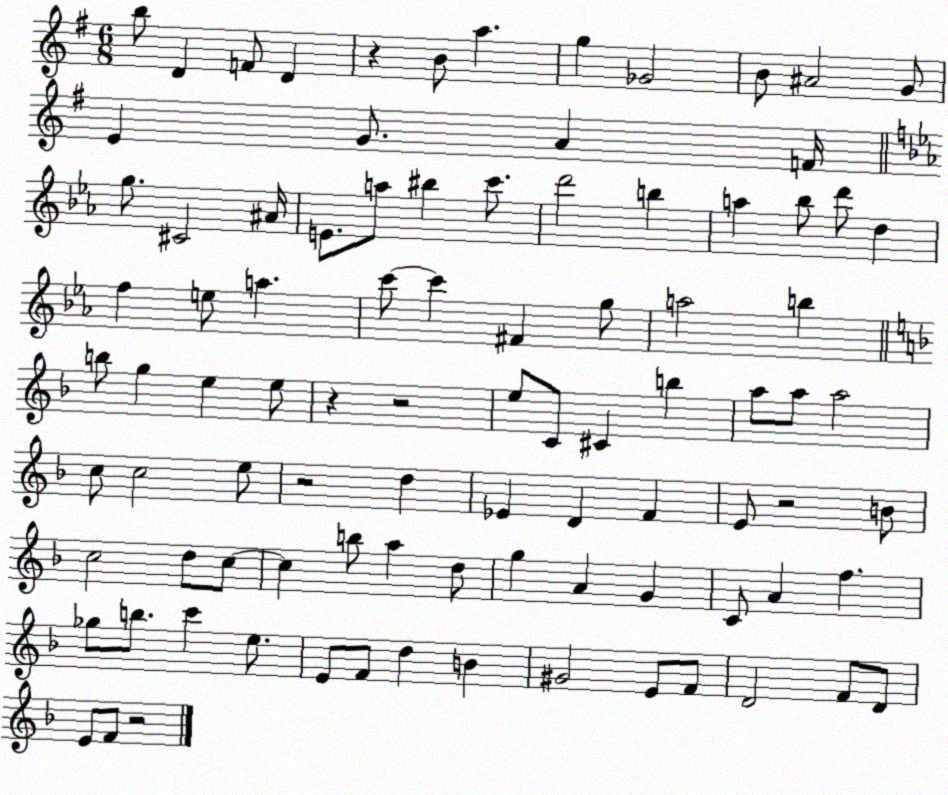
X:1
T:
M:6/8
L:1/8
K:G
b D2 =F D2 | z2 B a3 | g2 _G4 | B ^A4 G |
E2 G3/2 A2 =F/2 ||
K:Cm
g3/2 ^C4 ^A/2 | =E3/2 =a ^b2 c'3/2 | d'4 =b2 | =a2 b d' d2 |
f2 =e =a3 | c'- c'2 ^F2 g | =a4 =b2 ||
K:F
=b g2 e2 e | z2 z4 | e C ^C2 =b2 | a a a4 |
c c4 e | z4 d2 | _E2 D2 F2 | E z4 =B |
c4 d c- | c2 =b a2 d | g2 A2 G2 | C A2 f3 |
_g =b3/2 c'2 e3/2 | E F d2 =B2 | ^G4 E F | D4 F D |
E F z4 |]